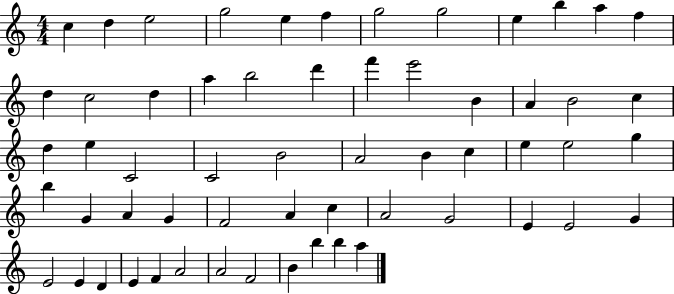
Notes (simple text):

C5/q D5/q E5/h G5/h E5/q F5/q G5/h G5/h E5/q B5/q A5/q F5/q D5/q C5/h D5/q A5/q B5/h D6/q F6/q E6/h B4/q A4/q B4/h C5/q D5/q E5/q C4/h C4/h B4/h A4/h B4/q C5/q E5/q E5/h G5/q B5/q G4/q A4/q G4/q F4/h A4/q C5/q A4/h G4/h E4/q E4/h G4/q E4/h E4/q D4/q E4/q F4/q A4/h A4/h F4/h B4/q B5/q B5/q A5/q